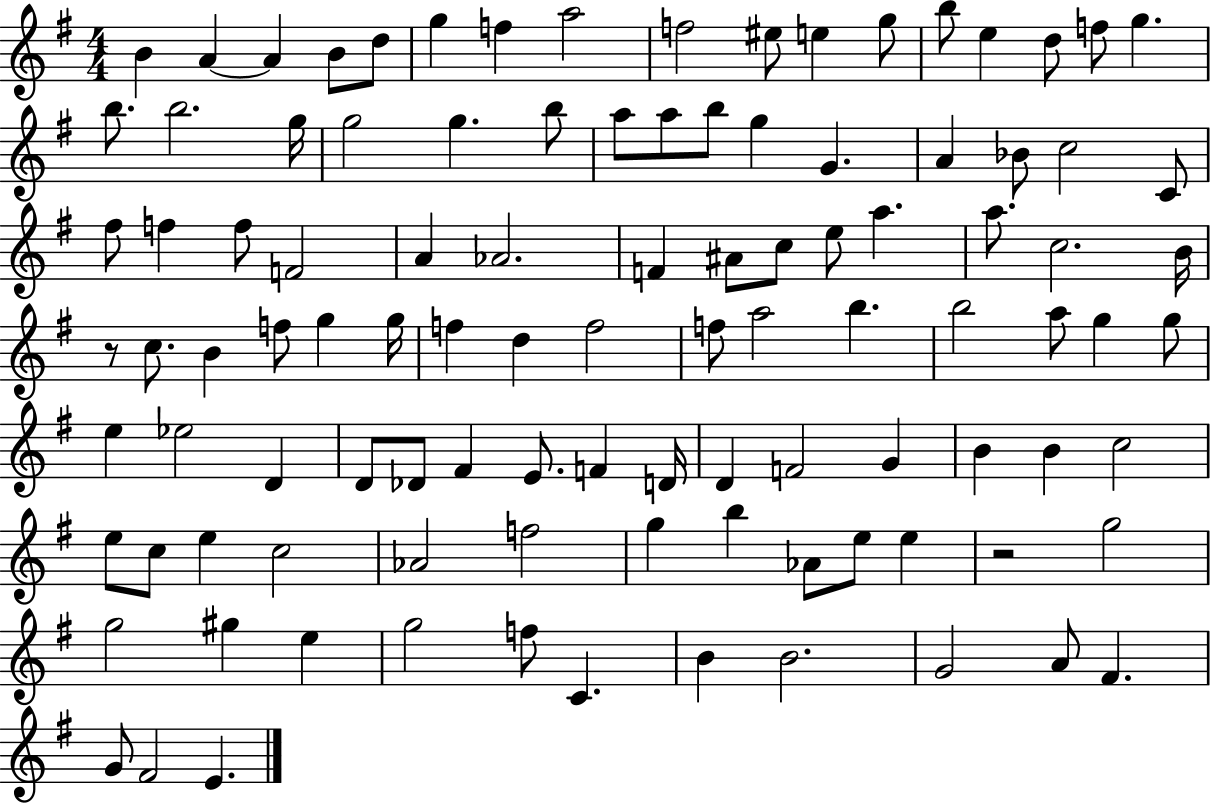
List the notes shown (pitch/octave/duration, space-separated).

B4/q A4/q A4/q B4/e D5/e G5/q F5/q A5/h F5/h E#5/e E5/q G5/e B5/e E5/q D5/e F5/e G5/q. B5/e. B5/h. G5/s G5/h G5/q. B5/e A5/e A5/e B5/e G5/q G4/q. A4/q Bb4/e C5/h C4/e F#5/e F5/q F5/e F4/h A4/q Ab4/h. F4/q A#4/e C5/e E5/e A5/q. A5/e. C5/h. B4/s R/e C5/e. B4/q F5/e G5/q G5/s F5/q D5/q F5/h F5/e A5/h B5/q. B5/h A5/e G5/q G5/e E5/q Eb5/h D4/q D4/e Db4/e F#4/q E4/e. F4/q D4/s D4/q F4/h G4/q B4/q B4/q C5/h E5/e C5/e E5/q C5/h Ab4/h F5/h G5/q B5/q Ab4/e E5/e E5/q R/h G5/h G5/h G#5/q E5/q G5/h F5/e C4/q. B4/q B4/h. G4/h A4/e F#4/q. G4/e F#4/h E4/q.